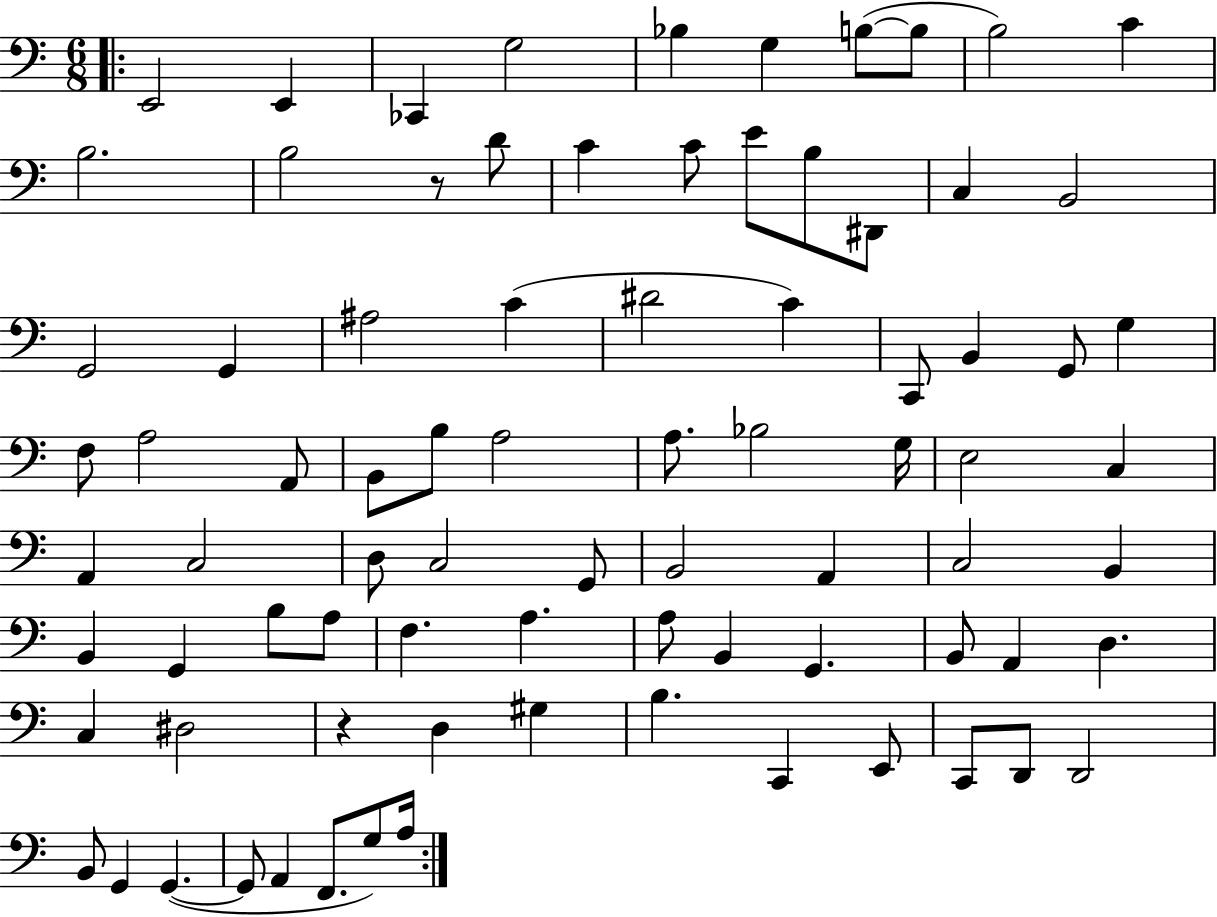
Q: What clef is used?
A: bass